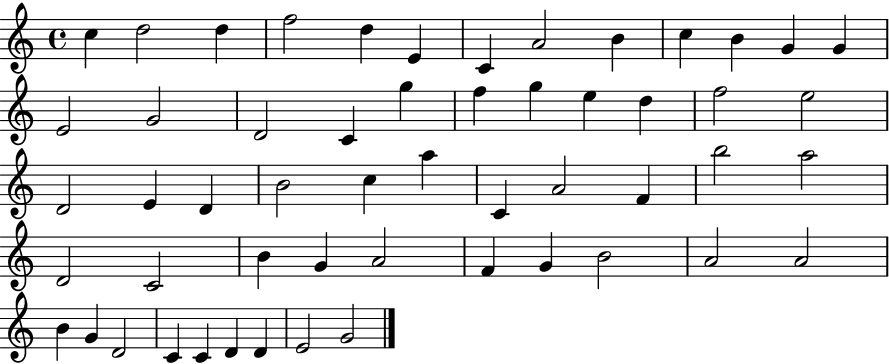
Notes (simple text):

C5/q D5/h D5/q F5/h D5/q E4/q C4/q A4/h B4/q C5/q B4/q G4/q G4/q E4/h G4/h D4/h C4/q G5/q F5/q G5/q E5/q D5/q F5/h E5/h D4/h E4/q D4/q B4/h C5/q A5/q C4/q A4/h F4/q B5/h A5/h D4/h C4/h B4/q G4/q A4/h F4/q G4/q B4/h A4/h A4/h B4/q G4/q D4/h C4/q C4/q D4/q D4/q E4/h G4/h